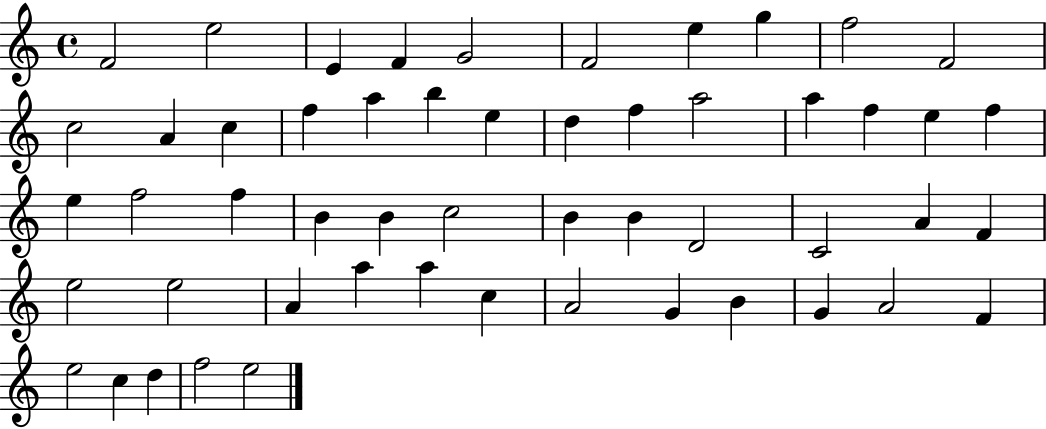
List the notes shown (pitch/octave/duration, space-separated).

F4/h E5/h E4/q F4/q G4/h F4/h E5/q G5/q F5/h F4/h C5/h A4/q C5/q F5/q A5/q B5/q E5/q D5/q F5/q A5/h A5/q F5/q E5/q F5/q E5/q F5/h F5/q B4/q B4/q C5/h B4/q B4/q D4/h C4/h A4/q F4/q E5/h E5/h A4/q A5/q A5/q C5/q A4/h G4/q B4/q G4/q A4/h F4/q E5/h C5/q D5/q F5/h E5/h